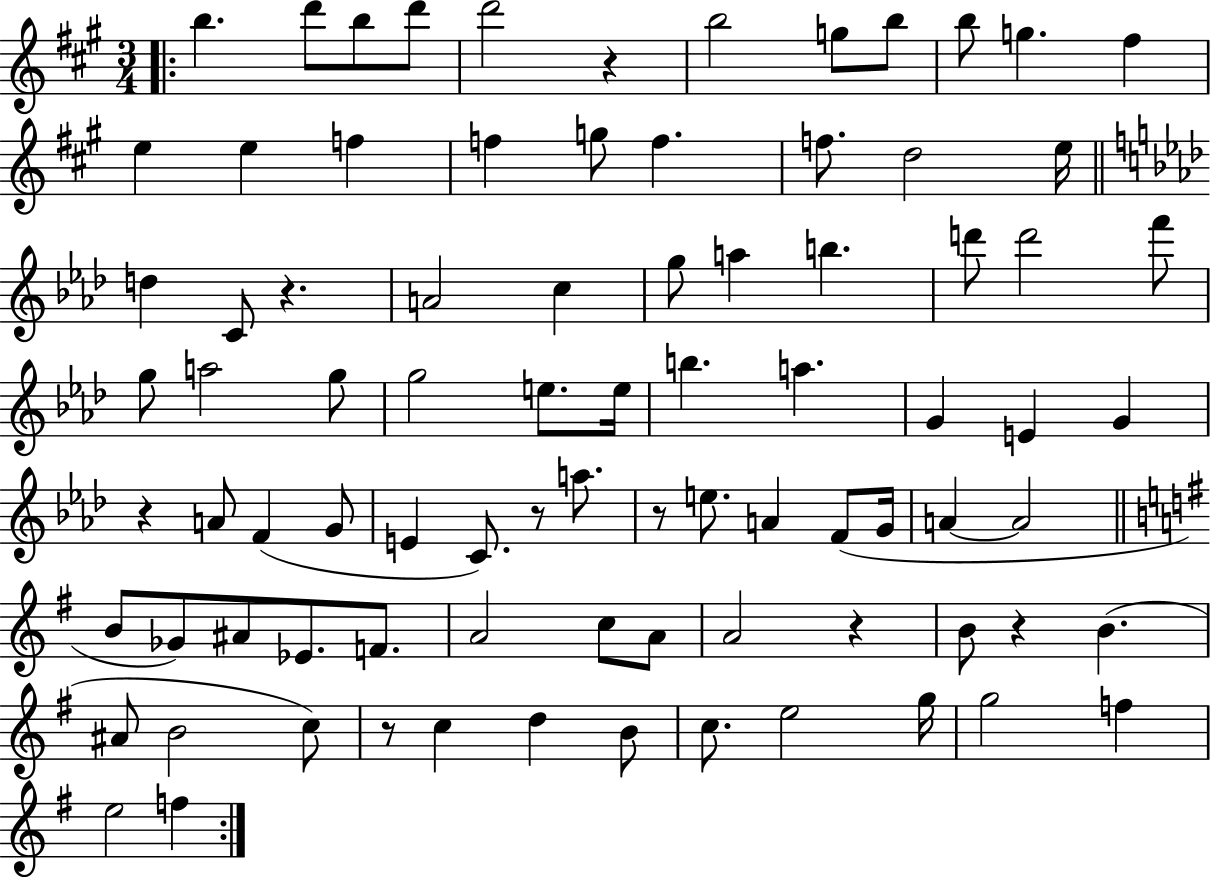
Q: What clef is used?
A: treble